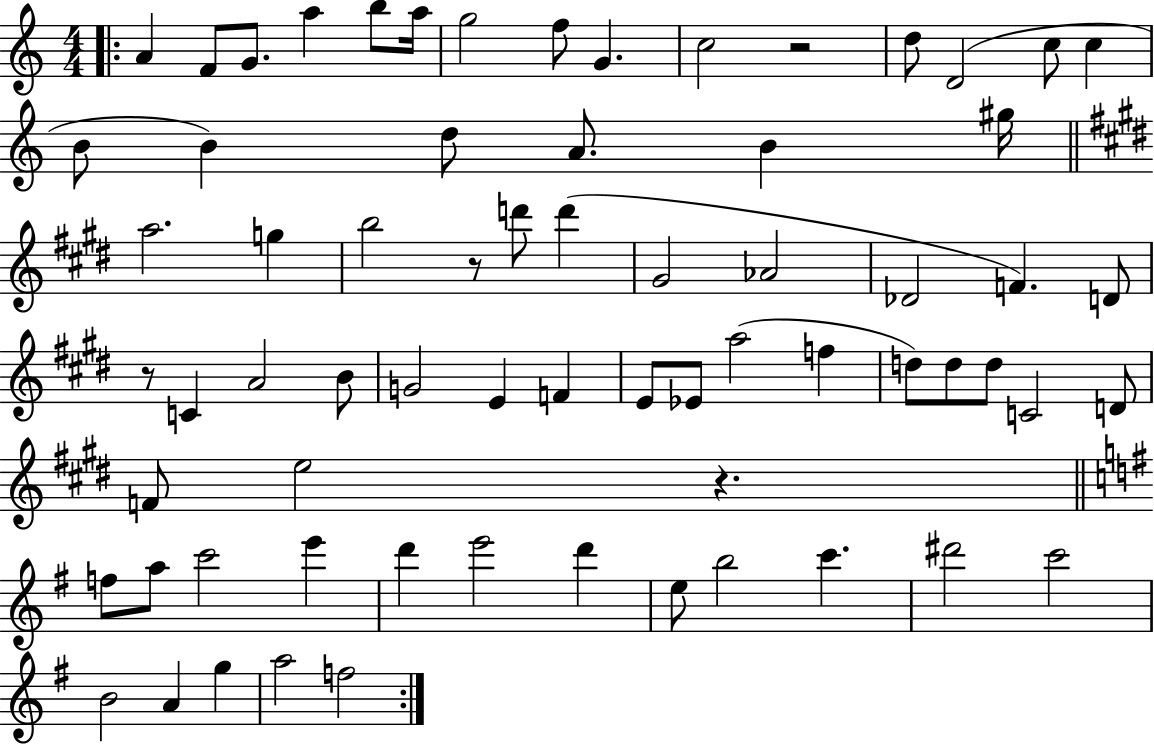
{
  \clef treble
  \numericTimeSignature
  \time 4/4
  \key c \major
  \repeat volta 2 { \bar ".|:" a'4 f'8 g'8. a''4 b''8 a''16 | g''2 f''8 g'4. | c''2 r2 | d''8 d'2( c''8 c''4 | \break b'8 b'4) d''8 a'8. b'4 gis''16 | \bar "||" \break \key e \major a''2. g''4 | b''2 r8 d'''8 d'''4( | gis'2 aes'2 | des'2 f'4.) d'8 | \break r8 c'4 a'2 b'8 | g'2 e'4 f'4 | e'8 ees'8 a''2( f''4 | d''8) d''8 d''8 c'2 d'8 | \break f'8 e''2 r4. | \bar "||" \break \key g \major f''8 a''8 c'''2 e'''4 | d'''4 e'''2 d'''4 | e''8 b''2 c'''4. | dis'''2 c'''2 | \break b'2 a'4 g''4 | a''2 f''2 | }
}